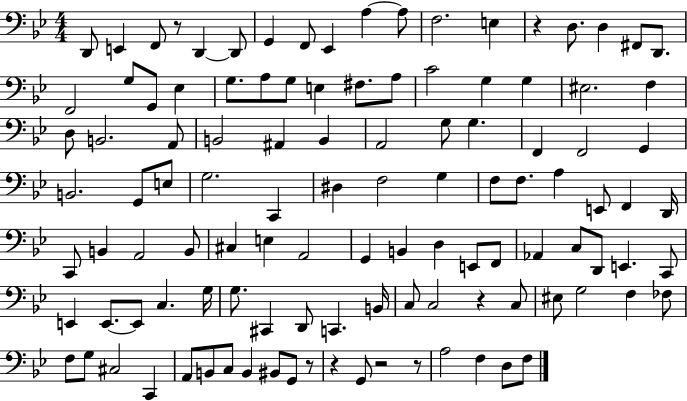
X:1
T:
M:4/4
L:1/8
K:Bb clef=bass
D,, =E,,2 F,, z D,,2- D,, | G,,2 F,, E,,2 A,2- A, | F,6 =E,2 | z2 D,3/2 D,2 ^F,, D,,3/2 |
F,,4 G, G,, E,2 | G,3/2 A, G, =E,2 ^F,3/2 A, | C4 G,2 G,2 | ^E,6 F,2 |
D, =B,,6 A,, | =B,,4 ^A,,2 =B,,2 | A,,4 G, G,3 | F,,2 F,,4 G,,2 |
=B,,6 G,, =E, | G,6 C,,2 | ^D,2 F,4 G,2 | F, F,3/2 A,2 =E,, F,,2 D,,/2 |
C,, =B,,2 A,,4 =B,, | ^C,2 =E,2 A,,4 | G,,2 =B,,2 D,2 =E,, F,, | _A,,2 C, D,, =E,,3 C,, |
=E,,2 =E,,3/2- =E,, C,3 G,/2 | G,3/2 ^C,,2 D,, =C,,3 =B,,/2 | C, C,4 z2 C, | ^E, G,4 F,2 _F, |
F, G, ^C,4 =C,,2 | A,, =B,, C, =B,,2 ^B,, G,, z | z2 G,, z4 z | A,4 F,2 D, F, |]